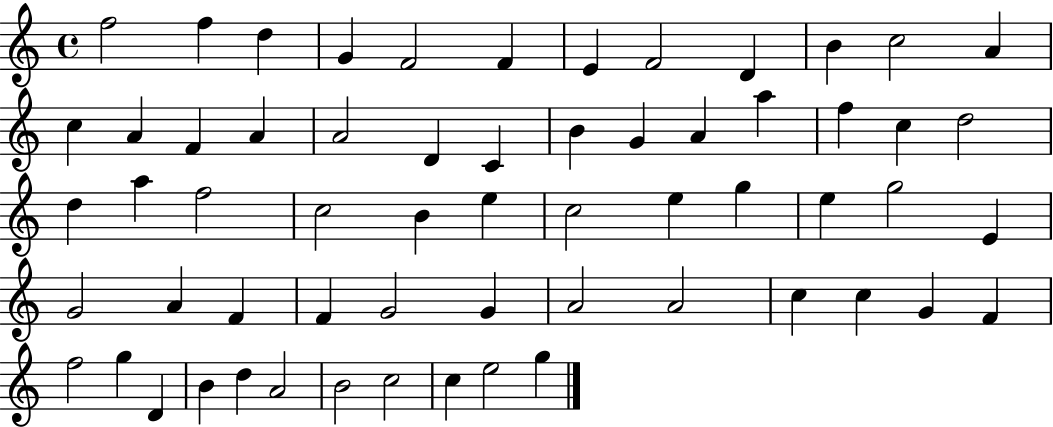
F5/h F5/q D5/q G4/q F4/h F4/q E4/q F4/h D4/q B4/q C5/h A4/q C5/q A4/q F4/q A4/q A4/h D4/q C4/q B4/q G4/q A4/q A5/q F5/q C5/q D5/h D5/q A5/q F5/h C5/h B4/q E5/q C5/h E5/q G5/q E5/q G5/h E4/q G4/h A4/q F4/q F4/q G4/h G4/q A4/h A4/h C5/q C5/q G4/q F4/q F5/h G5/q D4/q B4/q D5/q A4/h B4/h C5/h C5/q E5/h G5/q